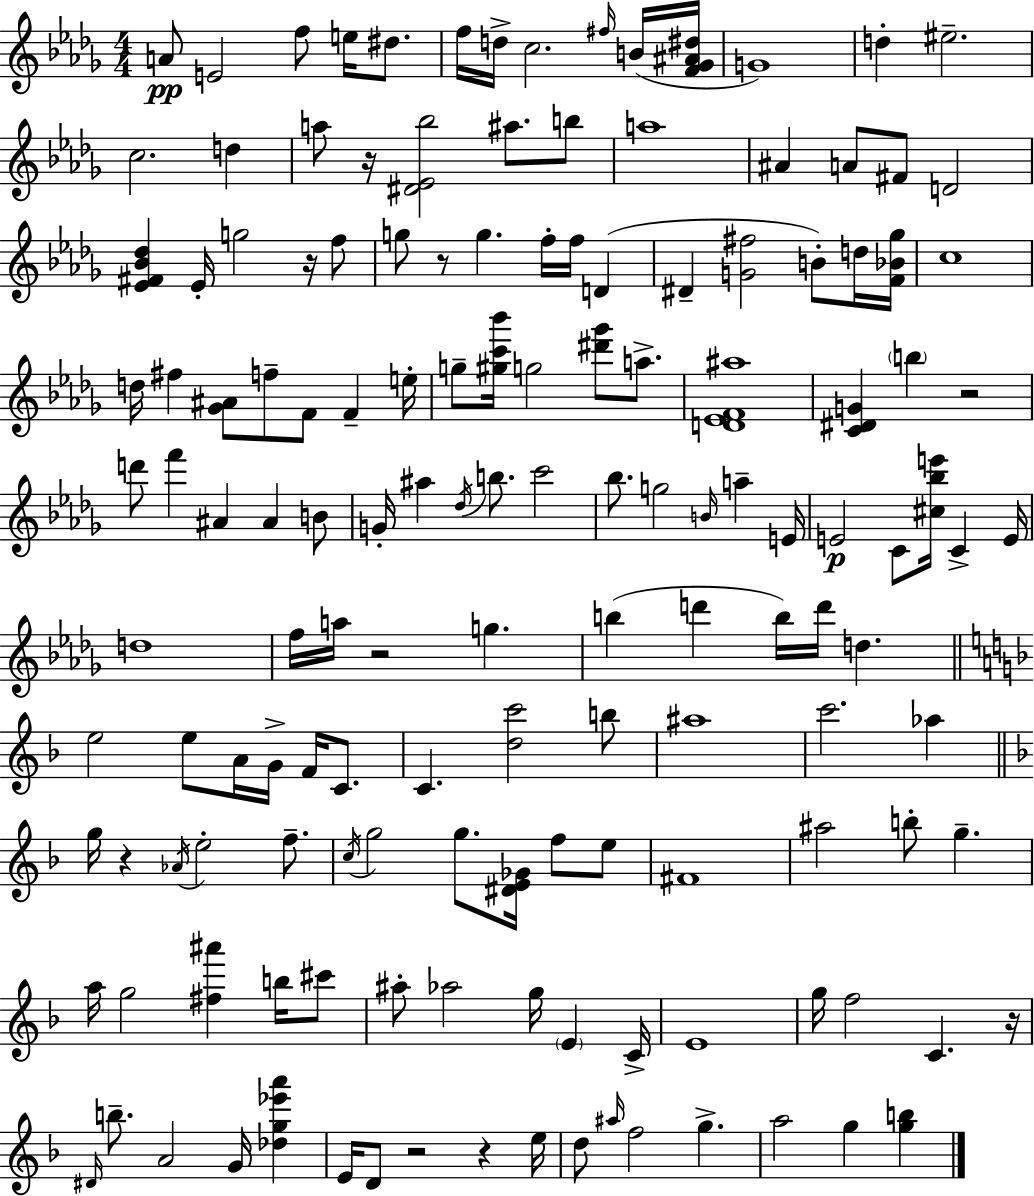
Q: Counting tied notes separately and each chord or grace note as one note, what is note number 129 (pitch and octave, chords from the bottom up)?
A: [Db5,G5,Eb6,A6]